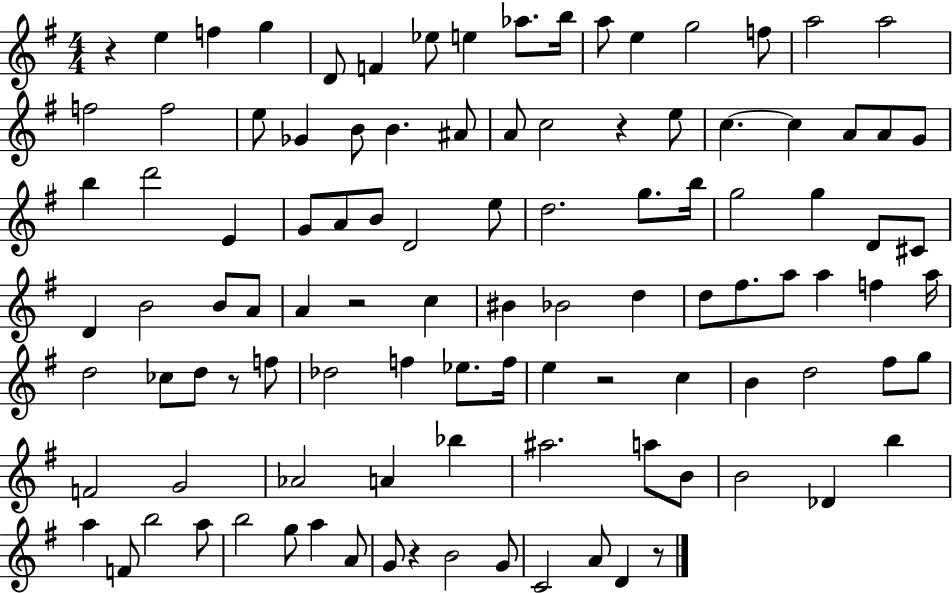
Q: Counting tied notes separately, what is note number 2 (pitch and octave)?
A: F5